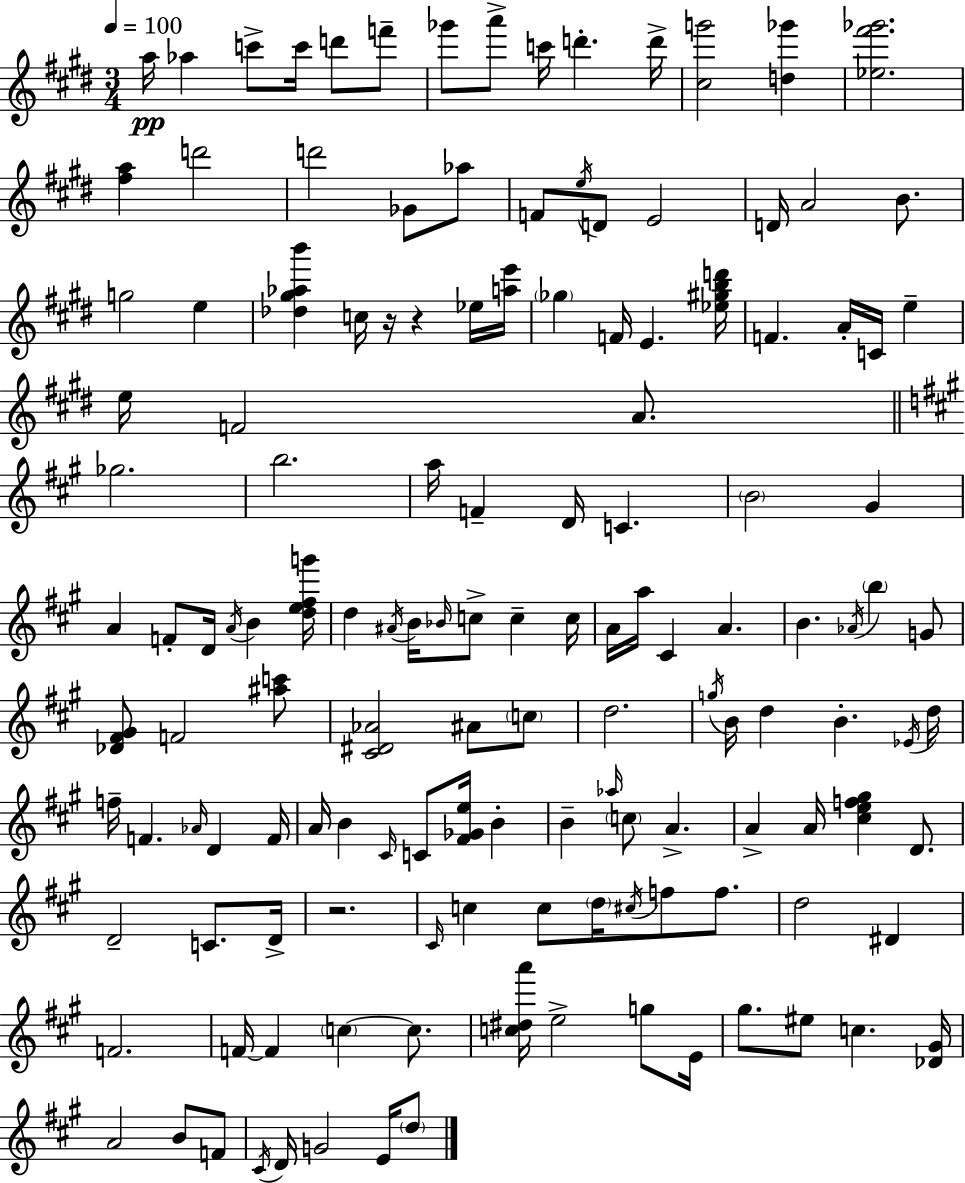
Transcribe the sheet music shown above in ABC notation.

X:1
T:
M:3/4
L:1/8
Q:1/4=100
K:E
!pp!a/2 _a2 !accent!=c' =c'/2 =d' !tenuto!=f' | _g' !accent!a' =c'/2 .=d'3 !accent!=d'/2 | [c=g']4 [=d_g']2 | [_ef'_g']6 |
[fa]2 =d'4 | =d'4 _G _a | =F {/e/2} =D E4 | =D/2 A4 B3/2 |
=g4 e2 | [_dg_ab']2 =c/2 z/2 z2 _e/2 [=a=e']/2 | _g2 =F/2 E3 [_e^gb=d']/2 | =F3 .A/2 =C/2 !tenuto!e2 |
e/2 =F4 A3/2 ||
K:A
_g6 | b6 | a/2 !tenuto!=F2 D/2 =C3 | B4 G2 |
A2 .=F D/2 {/A/2} B2 [de^f=g']/2 | d2 {/^A/2} B/2 {_B/2} !accent!=c !tenuto!=c2 =c/2 | A/2 a/2 C2 A3 | B3 {/_A/2} b2 =G |
[_DFG] =F4 [^a=c'] | [C^D_A]4 ^A =c | d6 | {/=g/2} B/2 d2 .B3 {/_E/2} d/2 |
!tenuto!=f/2 =F3 {_A/2} D2 =F/2 | A/2 B2 {C/2} =C [F_Ge]/2 .B2 | !tenuto!B2 {_a/2} =c !accent!=A3 | !accent!A2 A/2 [ce=fg]2 D3/2 |
!tenuto!D4 =C3/2 !accent!D/2 | z6 | {C/2} =c2 =c d/2 {/^c/2} =f =f3/2 | d4 ^D2 |
=F6 | =F/2- =F2 =c2- =c3/2 | [=c^da']/2 !accent!e4 =g E/2 | g3/2 ^e =c3 [_DG]/2 |
A4 B =F | {/C/2} D/2 =G4 E/2 d |]